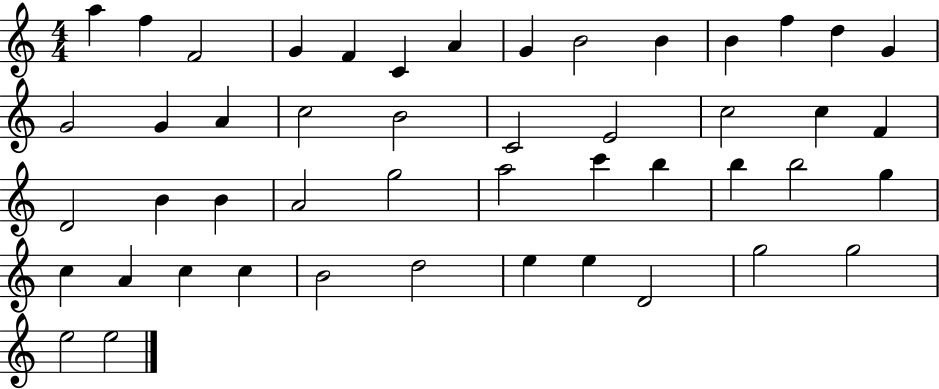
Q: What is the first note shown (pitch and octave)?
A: A5